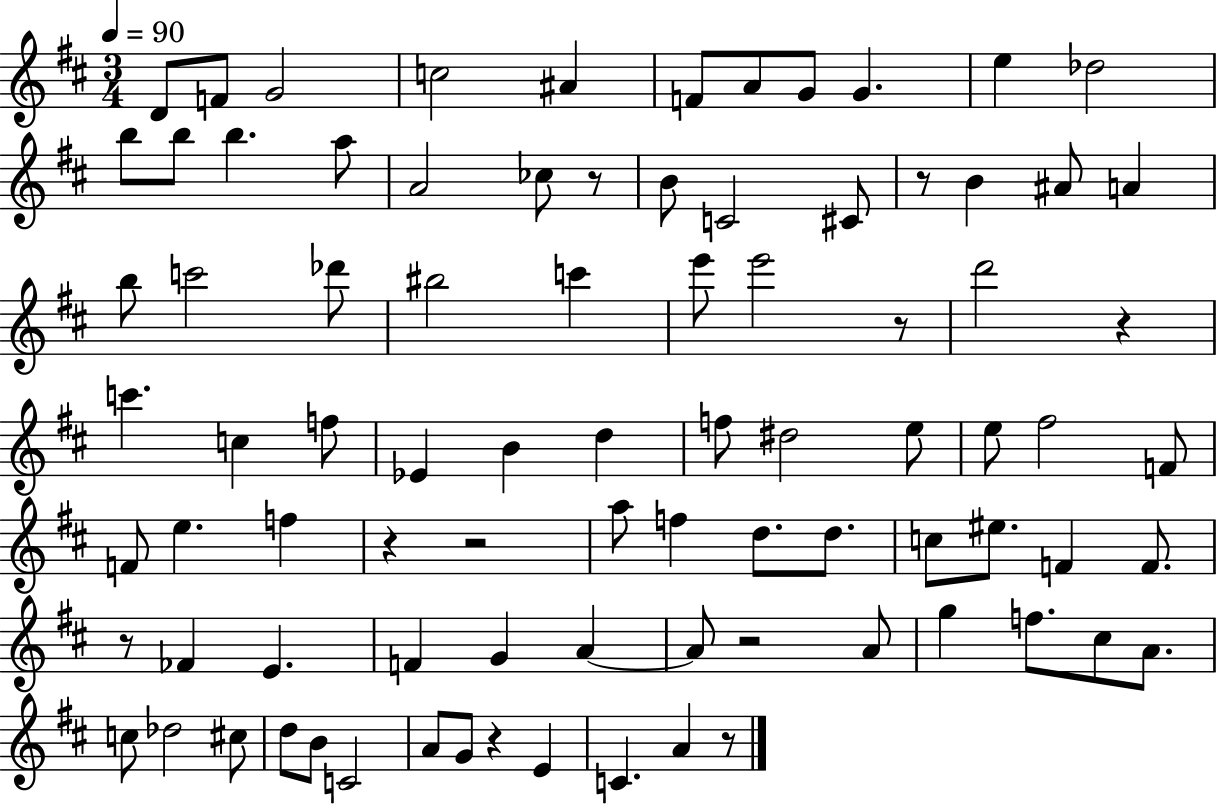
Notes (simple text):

D4/e F4/e G4/h C5/h A#4/q F4/e A4/e G4/e G4/q. E5/q Db5/h B5/e B5/e B5/q. A5/e A4/h Cb5/e R/e B4/e C4/h C#4/e R/e B4/q A#4/e A4/q B5/e C6/h Db6/e B#5/h C6/q E6/e E6/h R/e D6/h R/q C6/q. C5/q F5/e Eb4/q B4/q D5/q F5/e D#5/h E5/e E5/e F#5/h F4/e F4/e E5/q. F5/q R/q R/h A5/e F5/q D5/e. D5/e. C5/e E#5/e. F4/q F4/e. R/e Fb4/q E4/q. F4/q G4/q A4/q A4/e R/h A4/e G5/q F5/e. C#5/e A4/e. C5/e Db5/h C#5/e D5/e B4/e C4/h A4/e G4/e R/q E4/q C4/q. A4/q R/e